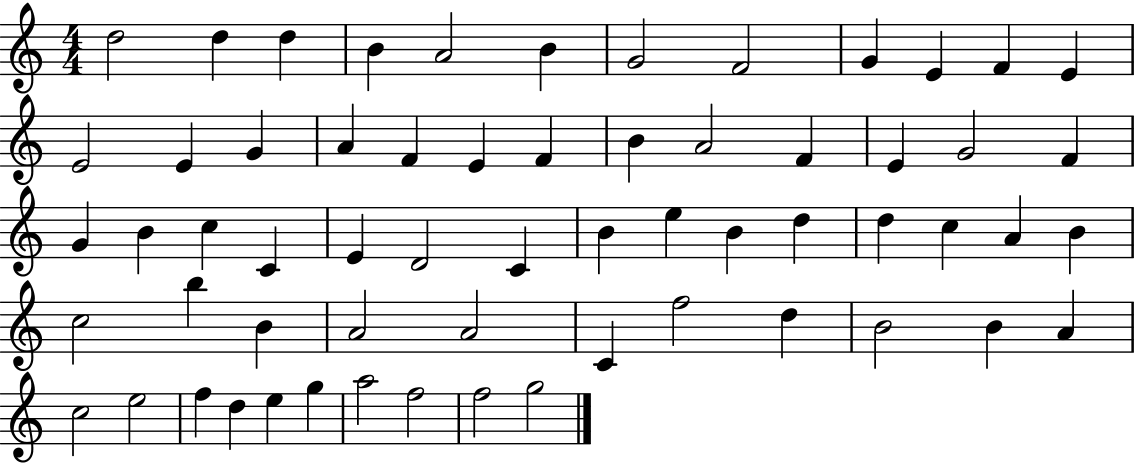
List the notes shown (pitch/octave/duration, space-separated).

D5/h D5/q D5/q B4/q A4/h B4/q G4/h F4/h G4/q E4/q F4/q E4/q E4/h E4/q G4/q A4/q F4/q E4/q F4/q B4/q A4/h F4/q E4/q G4/h F4/q G4/q B4/q C5/q C4/q E4/q D4/h C4/q B4/q E5/q B4/q D5/q D5/q C5/q A4/q B4/q C5/h B5/q B4/q A4/h A4/h C4/q F5/h D5/q B4/h B4/q A4/q C5/h E5/h F5/q D5/q E5/q G5/q A5/h F5/h F5/h G5/h